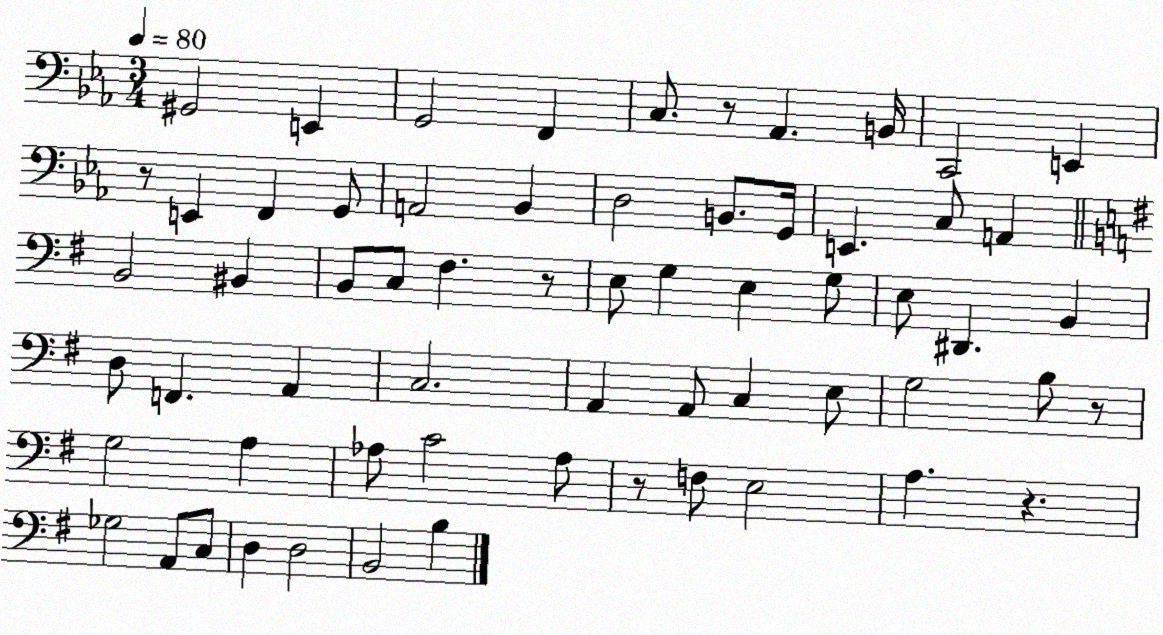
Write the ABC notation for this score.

X:1
T:
M:3/4
L:1/8
Q:1/4=80
K:Eb clef=bass
^G,,4 =E,,2 | G,,4 F,,2 | C,3/2 z A,,3 =B,,/2 | C,,4 =E,,2 |
z =E,,2 F,,2 G,, | =A,,4 B,,2 | D,4 =B,,3/2 G,,/2 | =E,,3 C, =A,,2 ||
K:G clef=bass
B,,4 ^B,,2 | B,, C, F,3 z | E, G,2 E,2 G, | E, ^D,,3 B,,2 |
D, =F,,3 A,,2 | C,6 | A,,2 A,, C,2 E, | G,4 B, z |
G,4 A,2 | _A, C4 _A, | z =F, E,4 | A,3 z3 |
_G,4 A,, C, | D,2 D,4 | B,,4 B,2 |]